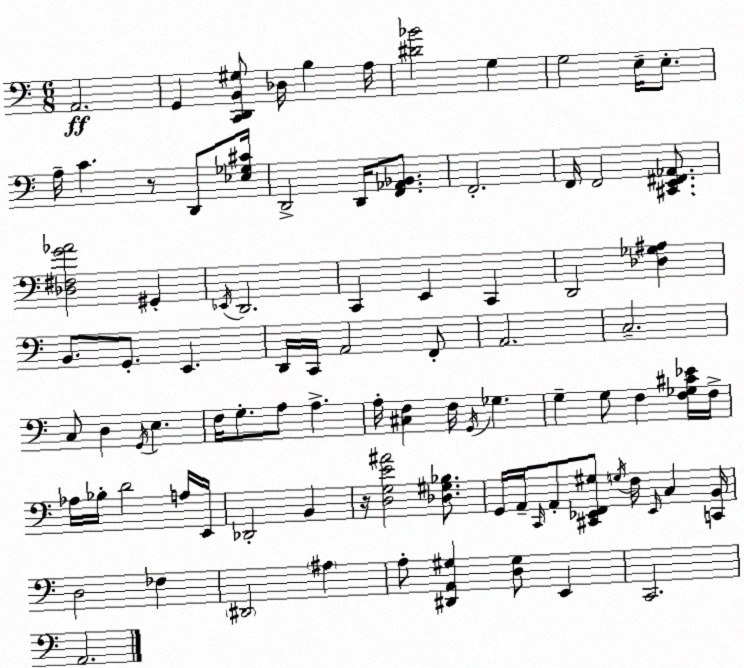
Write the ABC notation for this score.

X:1
T:
M:6/8
L:1/8
K:C clef=bass
!ff!A,,6 | G,,2 [C,,D,,B,,^G,] _D,/2 B,2 A,/2 | [^D_B]4 G,2 | G,4 !tenuto!E,/2 .E,3/2 |
!tenuto!A,/2 C3 z D,, [_E,_G,^C]/2 | !accent!D,,4 D,,/2 [F,,_A,,_B,,]3/2 | .F,,6 | F,,/2 F,,4 [^C,,E,,^F,,_A,,]3/2 |
[_D,^F,G_A]4 .^G,,2 | {/_E,,/2} D,,6 | C,,2 E,,2 C,,2 | D,,4 [_D,_G,^A,]2 |
B,,3/2 .G,,3/2 E,,3 | D,,/2 C,,/2 A,,4 .F,, | A,,6 | !tenuto!C,6 |
C, D,2 {/G,,/2} E,3 | F,/2 .G,3/2 A, !accent!A,3 | .A,/2 [^C,F,]2 F,/2 {/G,,/2} _G,3 | !tenuto!G,2 G, F,2 [F,_G,^C_E]/2 !accent!F,/2 |
_A,/2 ._B,/2 D4 =A,/2 E,,/2 | ._D,,4 B,,2 | z/2 [D,G,E^A]4 [_D,^G,_B,]3/2 | G,,/2 !tenuto!A,,/2 {C,,/2} .A,, [^C,,_E,,F,,^G,] {/=G,/2} F,/2 {_E,,/2} =C,2 [=C,,B,,]/2 |
D,4 _F,2 | ^D,,4 ^A,2 | .A, [^D,,A,,^G,]2 [=D,^G,] E,,2 | C,,6 |
A,,6 |]